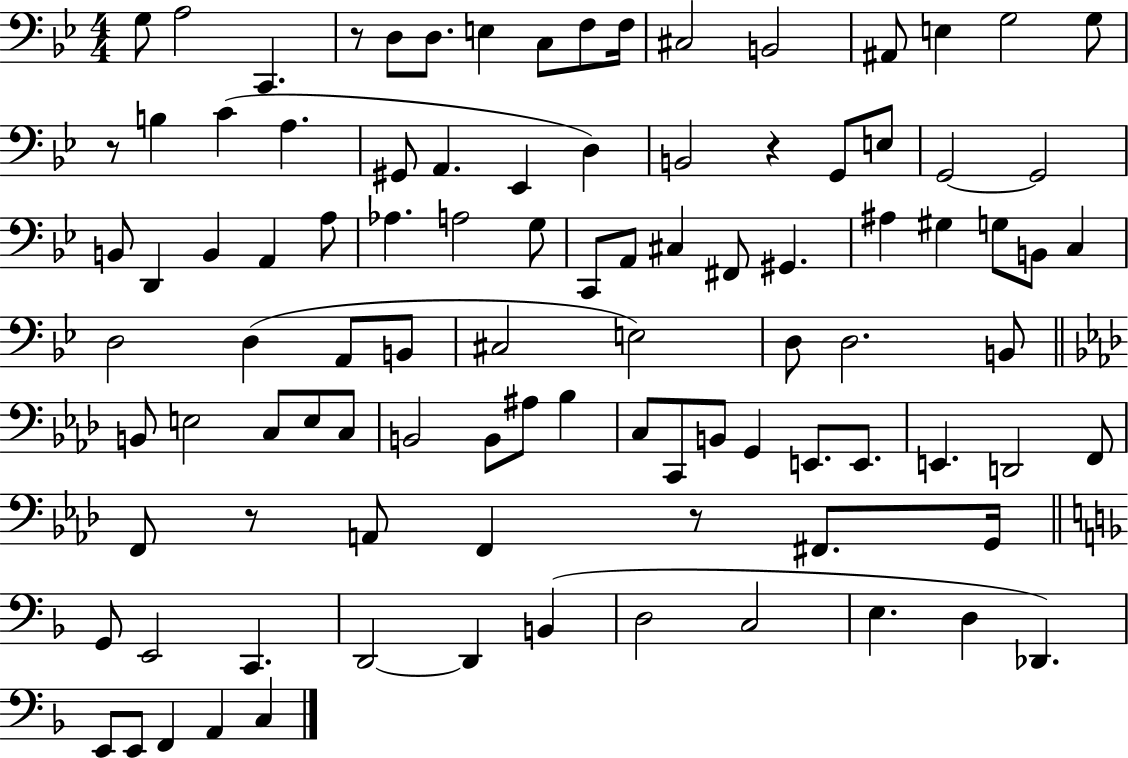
{
  \clef bass
  \numericTimeSignature
  \time 4/4
  \key bes \major
  g8 a2 c,4. | r8 d8 d8. e4 c8 f8 f16 | cis2 b,2 | ais,8 e4 g2 g8 | \break r8 b4 c'4( a4. | gis,8 a,4. ees,4 d4) | b,2 r4 g,8 e8 | g,2~ g,2 | \break b,8 d,4 b,4 a,4 a8 | aes4. a2 g8 | c,8 a,8 cis4 fis,8 gis,4. | ais4 gis4 g8 b,8 c4 | \break d2 d4( a,8 b,8 | cis2 e2) | d8 d2. b,8 | \bar "||" \break \key f \minor b,8 e2 c8 e8 c8 | b,2 b,8 ais8 bes4 | c8 c,8 b,8 g,4 e,8. e,8. | e,4. d,2 f,8 | \break f,8 r8 a,8 f,4 r8 fis,8. g,16 | \bar "||" \break \key f \major g,8 e,2 c,4. | d,2~ d,4 b,4( | d2 c2 | e4. d4 des,4.) | \break e,8 e,8 f,4 a,4 c4 | \bar "|."
}